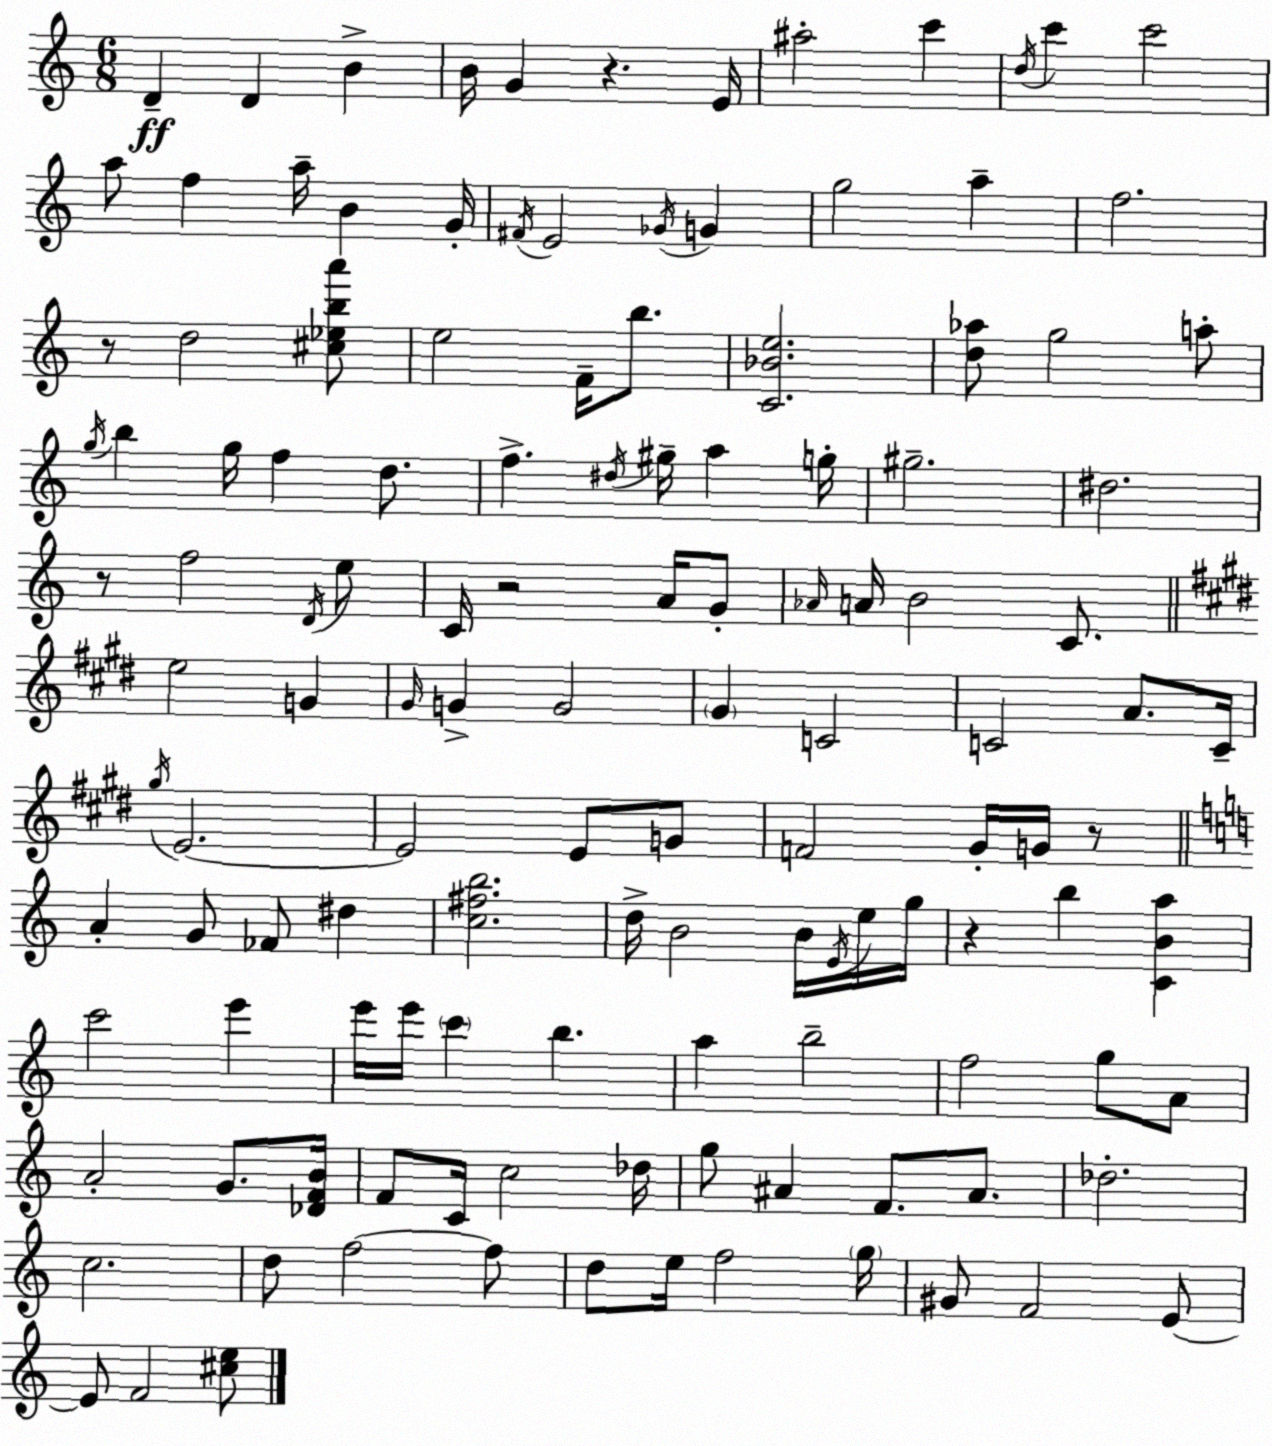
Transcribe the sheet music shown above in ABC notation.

X:1
T:
M:6/8
L:1/8
K:C
!ff!!tenuto!D2 D2 !accent!B2 | B/2 G2 z3 E/2 | .^a4 c'2 | {/d/2} c'2 c'4 |
a f2 !tenuto!a/2 B2 .G/2 | {/^F/2} E4 {/_G/2} =G2 | g4 !tenuto!a2 | f6 |
z d4 [^c_eba'] | e4 !tenuto!F/2 b3/2 | [C_Be]6 | [d_a] g4 .=a |
{/g/2} b2 g/2 f2 d3/2 | !accent!f3 {/^d/2} !tenuto!^g/2 a2 .=g/2 | !tenuto!^g6 | ^d6 |
z f4 {/D/2} e | C/2 z4 A/2 .G | {_A/2} =A/2 B4 C3/2 ||
K:E
e4 =G2 | {G/2} !accent!=G2 =G4 | G2 =C4 | =C4 A3/2 !tenuto!=C/2 |
{/g/2} E6- | E4 E =G | =F4 .G/2 =G/2 z ||
K:C
.A2 G _F ^d2 | [c^fb]6 | !accent!d/2 B4 B/2 {/E/2} e/2 g/2 | z2 b2 [CBa]2 |
c'4 e'2 | e'/2 e'/2 c'2 b3 | a2 !tenuto!b4 | f4 g A |
.A4 G3/2 [_DFB]/2 | F C/2 c4 _d/2 | g ^A2 F3/2 ^A3/2 | ._d6 |
c6 | d f4- f | d e/2 f4 g/2 | ^G F4 E- |
E F4 [^ce] |]